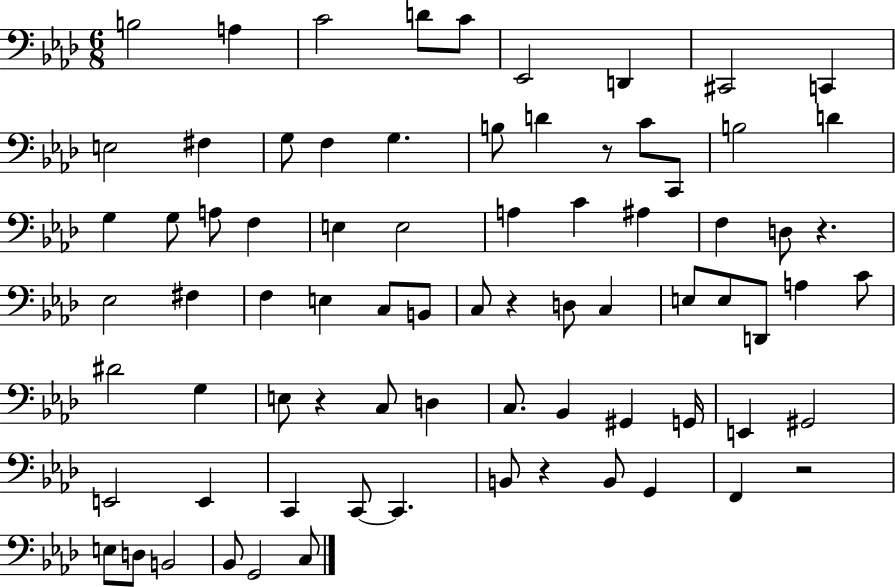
{
  \clef bass
  \numericTimeSignature
  \time 6/8
  \key aes \major
  b2 a4 | c'2 d'8 c'8 | ees,2 d,4 | cis,2 c,4 | \break e2 fis4 | g8 f4 g4. | b8 d'4 r8 c'8 c,8 | b2 d'4 | \break g4 g8 a8 f4 | e4 e2 | a4 c'4 ais4 | f4 d8 r4. | \break ees2 fis4 | f4 e4 c8 b,8 | c8 r4 d8 c4 | e8 e8 d,8 a4 c'8 | \break dis'2 g4 | e8 r4 c8 d4 | c8. bes,4 gis,4 g,16 | e,4 gis,2 | \break e,2 e,4 | c,4 c,8~ c,4. | b,8 r4 b,8 g,4 | f,4 r2 | \break e8 d8 b,2 | bes,8 g,2 c8 | \bar "|."
}